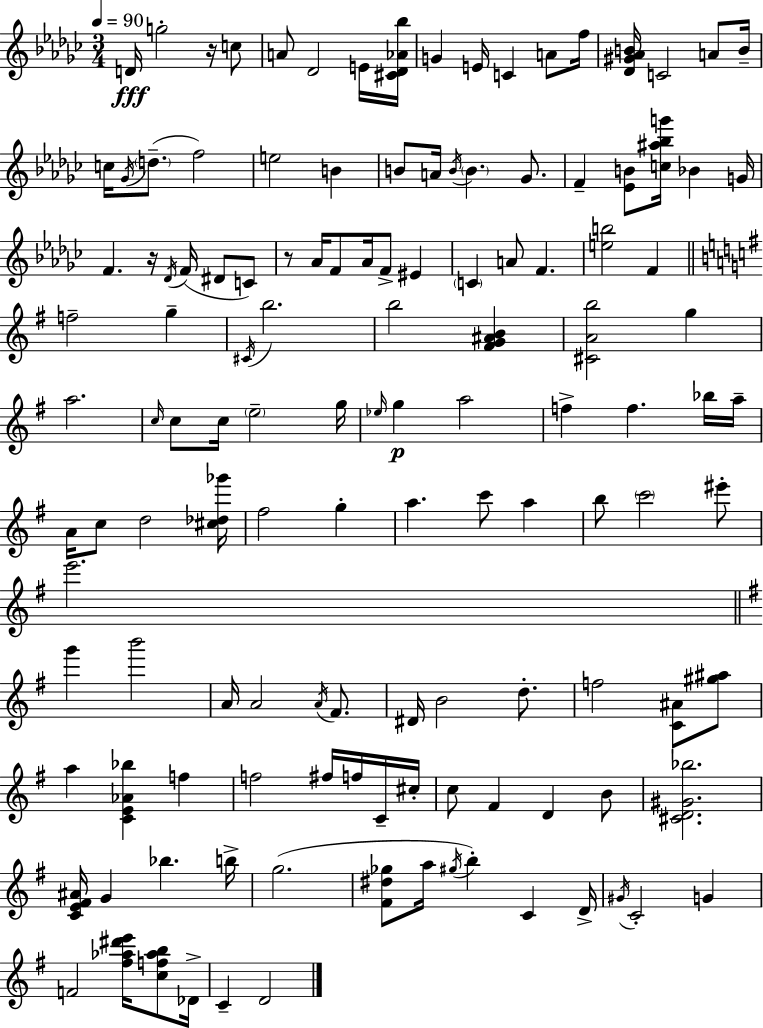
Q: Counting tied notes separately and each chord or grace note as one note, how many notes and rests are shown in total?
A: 129